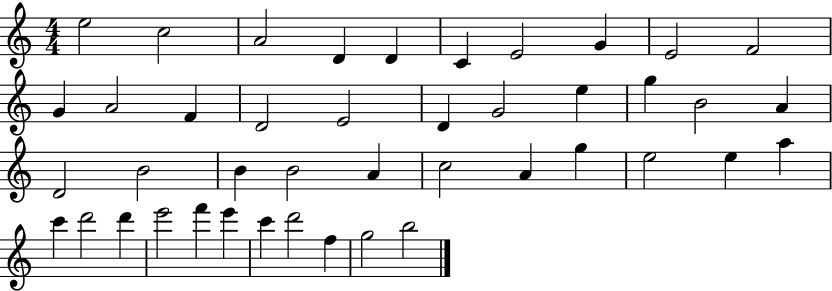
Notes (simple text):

E5/h C5/h A4/h D4/q D4/q C4/q E4/h G4/q E4/h F4/h G4/q A4/h F4/q D4/h E4/h D4/q G4/h E5/q G5/q B4/h A4/q D4/h B4/h B4/q B4/h A4/q C5/h A4/q G5/q E5/h E5/q A5/q C6/q D6/h D6/q E6/h F6/q E6/q C6/q D6/h F5/q G5/h B5/h